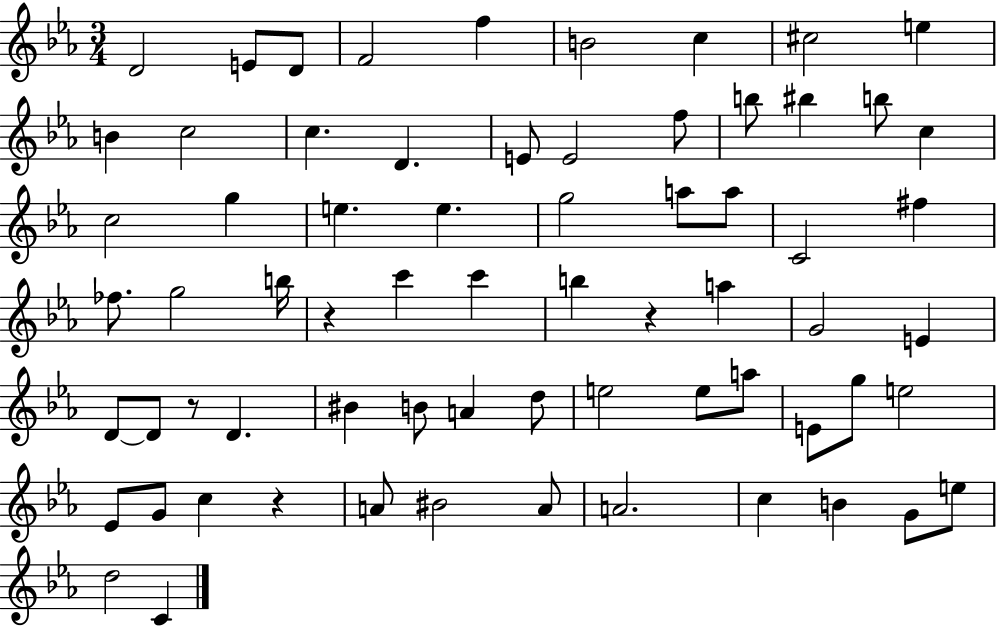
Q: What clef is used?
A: treble